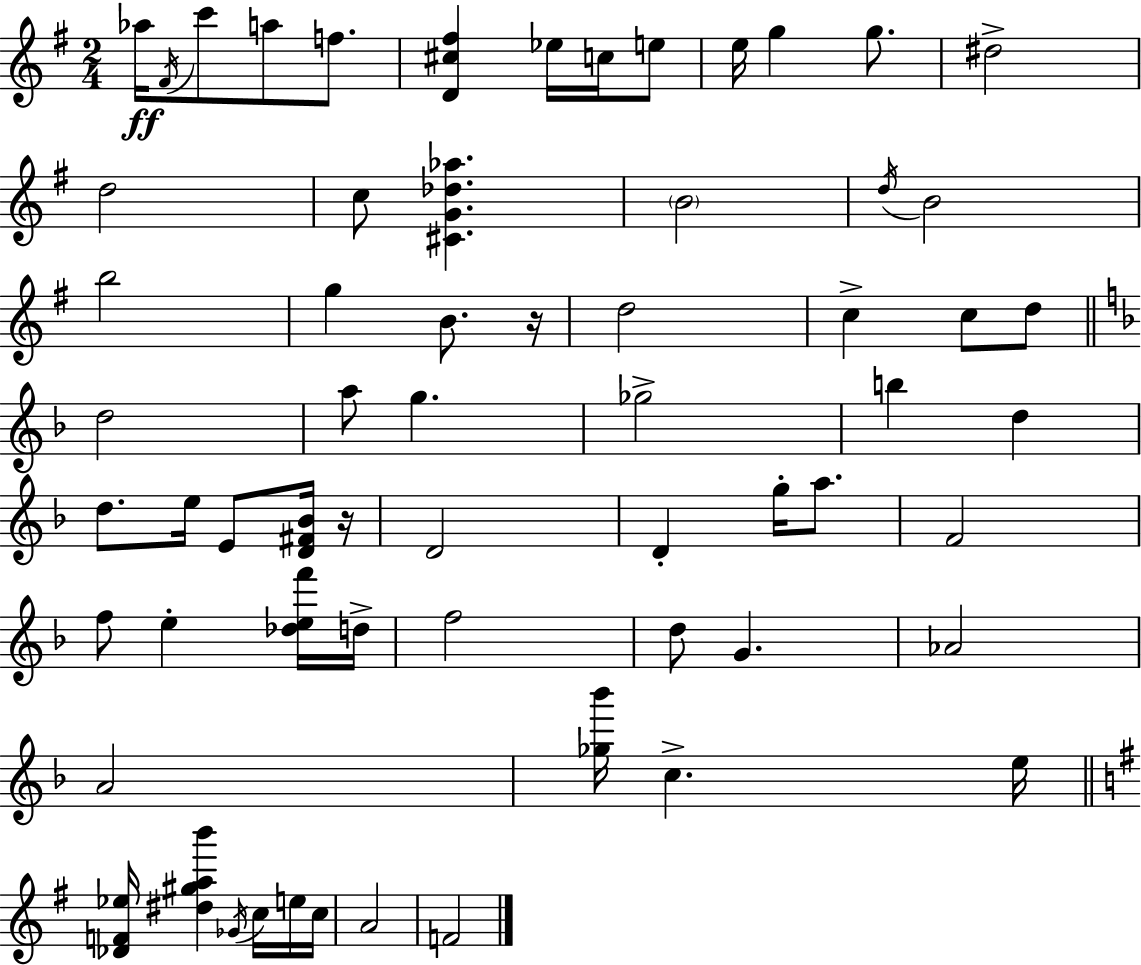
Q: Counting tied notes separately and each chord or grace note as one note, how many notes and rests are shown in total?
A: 63